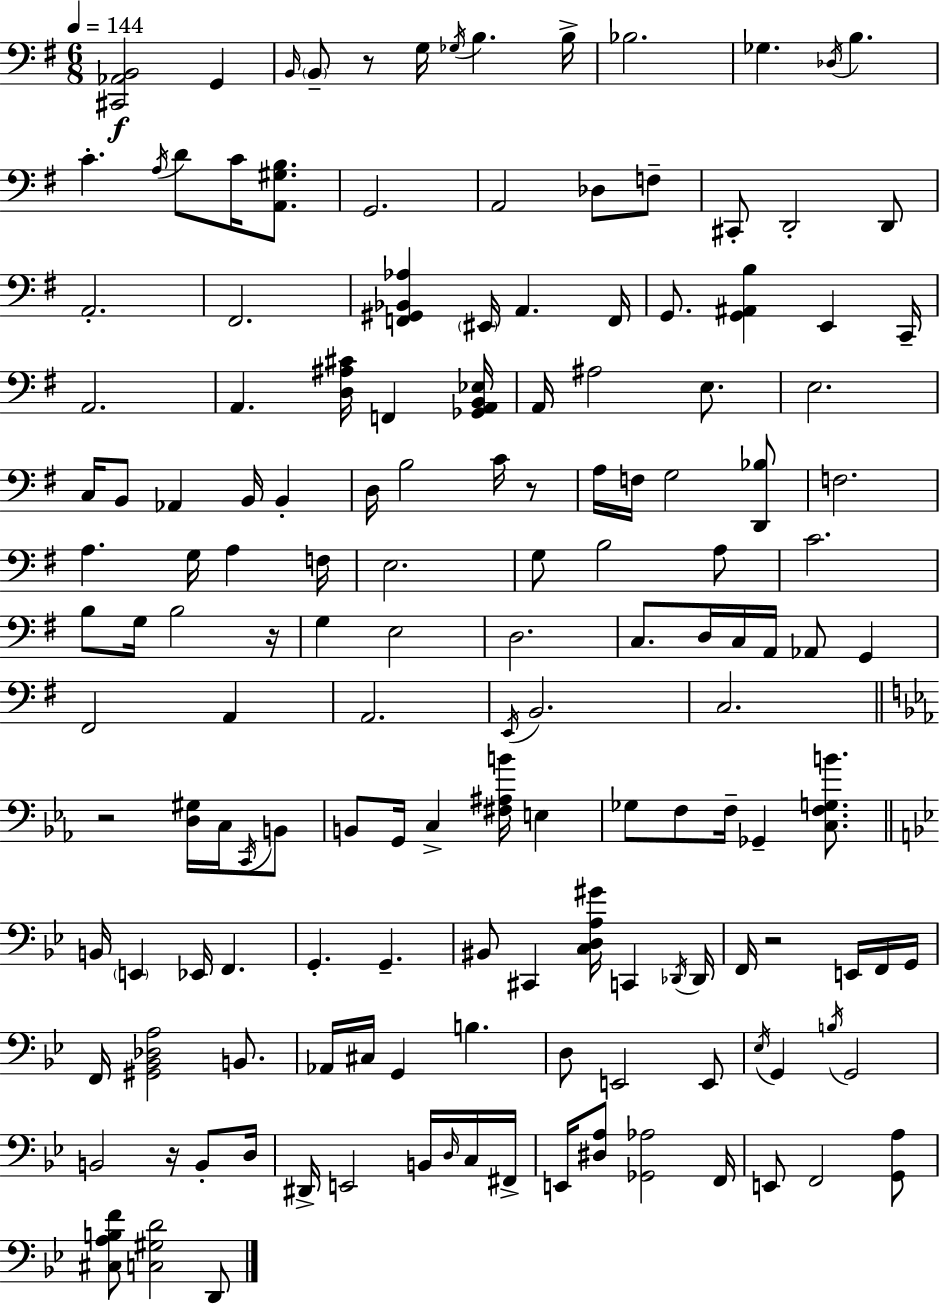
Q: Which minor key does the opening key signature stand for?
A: E minor